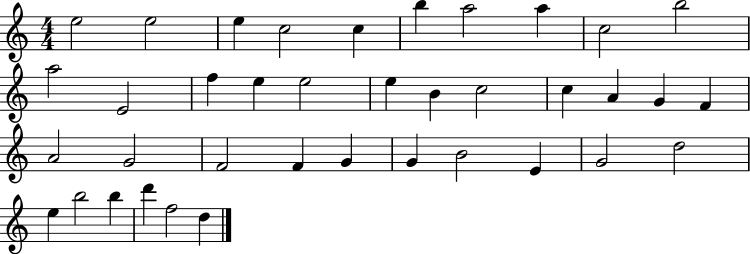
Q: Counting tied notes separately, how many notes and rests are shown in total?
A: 38